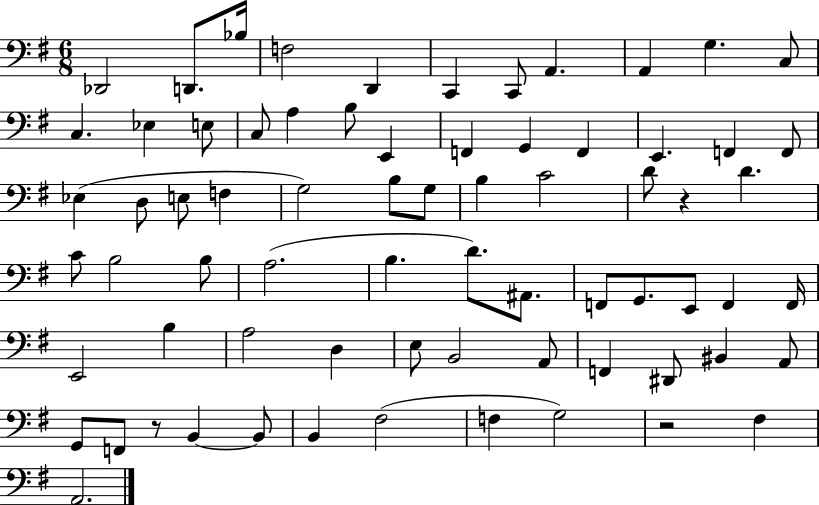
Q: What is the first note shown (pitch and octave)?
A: Db2